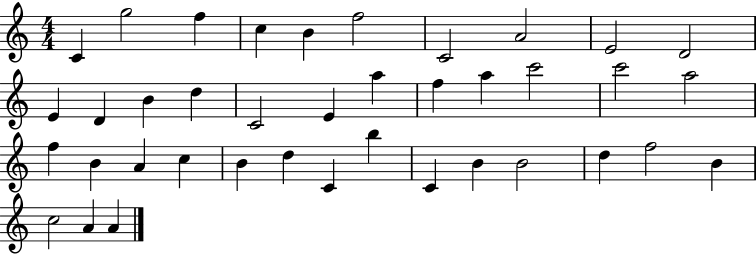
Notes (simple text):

C4/q G5/h F5/q C5/q B4/q F5/h C4/h A4/h E4/h D4/h E4/q D4/q B4/q D5/q C4/h E4/q A5/q F5/q A5/q C6/h C6/h A5/h F5/q B4/q A4/q C5/q B4/q D5/q C4/q B5/q C4/q B4/q B4/h D5/q F5/h B4/q C5/h A4/q A4/q